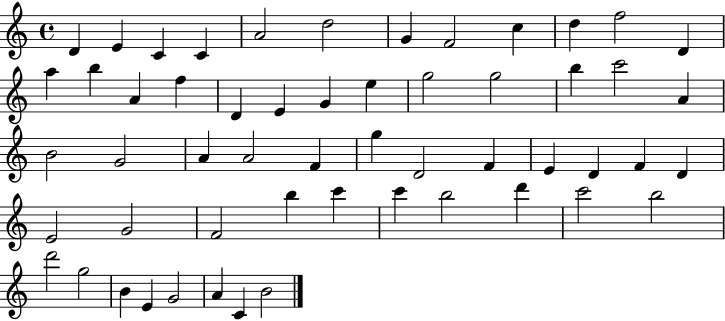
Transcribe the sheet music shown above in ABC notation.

X:1
T:
M:C
L:1/8
K:C
D2 E2 C2 C2 | A4 d4 | G2 F4 c2 | d2 f4 D2 |
a2 b2 A2 f2 | D2 E2 G2 e2 | g4 g4 | b2 c'4 A2 |
B4 G4 | A2 A4 F2 | g2 D4 F2 | E2 D2 F2 D2 |
E4 G4 | F4 b2 c'2 | c'2 b4 d'2 | c'4 b4 |
d'4 g4 | B2 E2 G4 | A2 C2 B4 |]